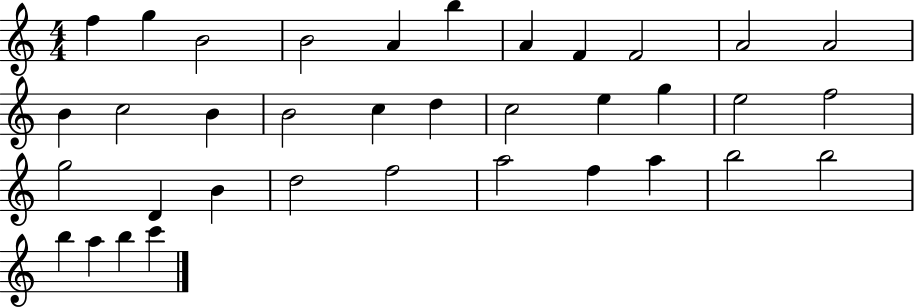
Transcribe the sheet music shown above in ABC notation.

X:1
T:
M:4/4
L:1/8
K:C
f2 g2 B4 | B4 A2 b2 | A2 F2 F4 | A4 A4 |
B2 c4 B2 | B4 c2 d2 | c4 e2 g2 | e4 f4 |
g4 D2 B2 | d4 f4 | a4 f2 a2 | b4 b4 |
b2 a2 b2 c'2 |]